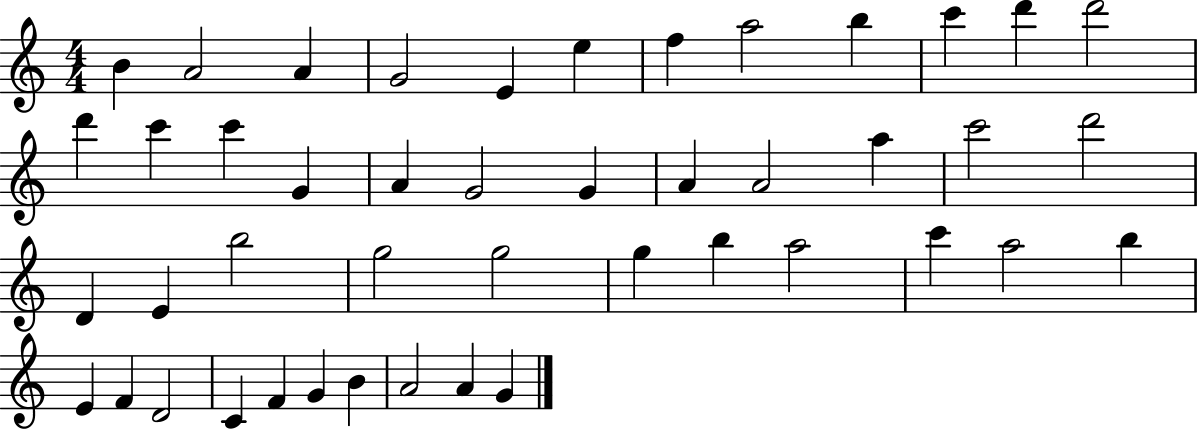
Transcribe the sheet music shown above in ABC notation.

X:1
T:
M:4/4
L:1/8
K:C
B2 A4 A2 | G4 E2 e2 | f2 a4 b2 | c'2 d'2 d'4 |
d'2 c'2 c'2 G2 | A2 G4 G2 | A2 A4 a2 | c'4 d'4 |
D2 E2 b4 | g4 g4 | g2 b2 a4 | c'2 a4 b2 |
E2 F2 D4 | C2 F2 G2 B2 | A4 A2 G2 |]